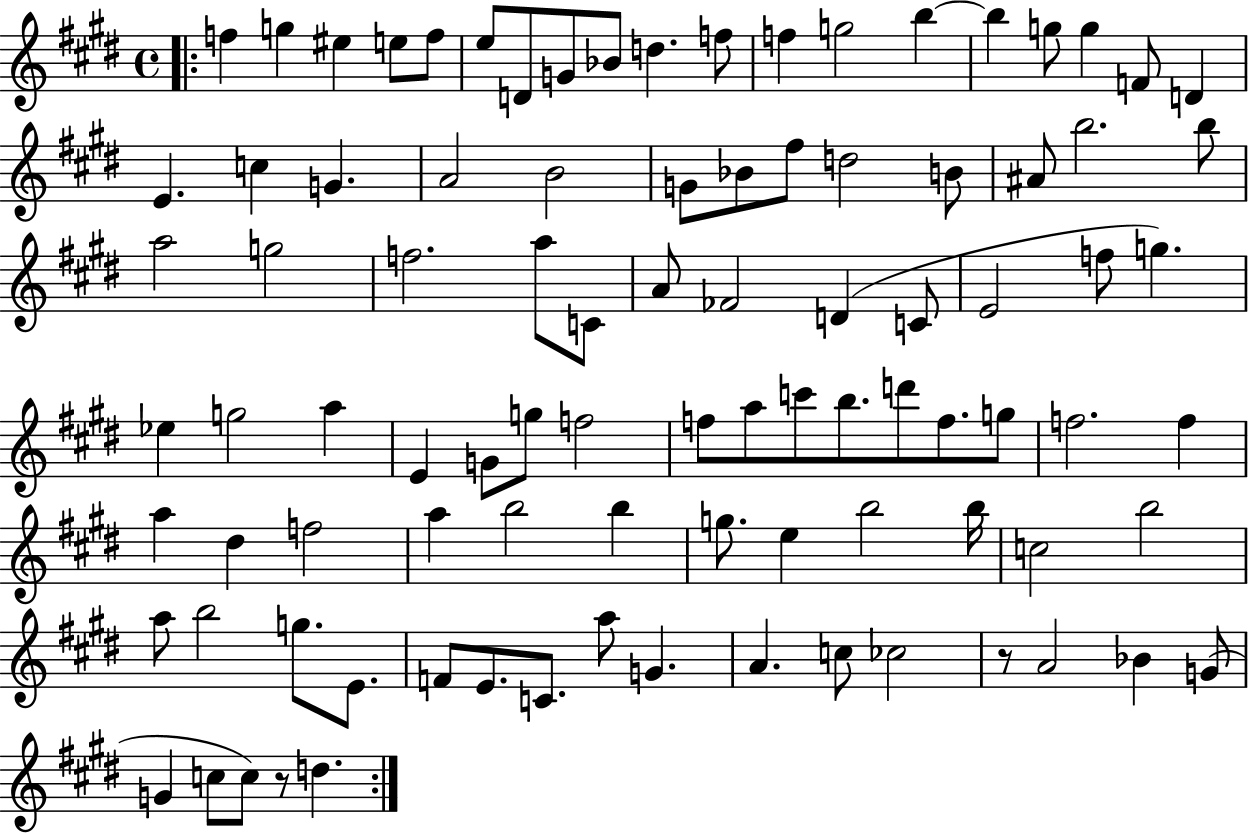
X:1
T:
M:C
L:1/8
K:E
|: =f2 =g2 ^e2 =e =f | e =D =G _B =d3 =f | =f2 =g4 b2- | b2 =g =g2 =F =D2 |
E3 =c2 =G3 | A4 B4 | =G _B f =d4 =B | ^A b6 b |
a4 =g4 | =f6 a =C | A _F4 (=D2 =C | E4 =f =g3) |
_e2 =g4 a2 | E2 =G =g =f4 | =f a =c' b3/2 =d' =f3/2 =g | =f6 =f2 |
a2 d2 =f4 | a2 b4 b2 | =g3/2 e2 b4 b/2 | =c4 b4 |
a b4 =g3/2 E3/2 | =F E3/2 =C3/2 a =G3 | A3 =c _c4 | z A4 _B2 (=G |
=G2 =c =c) z =d3 :|